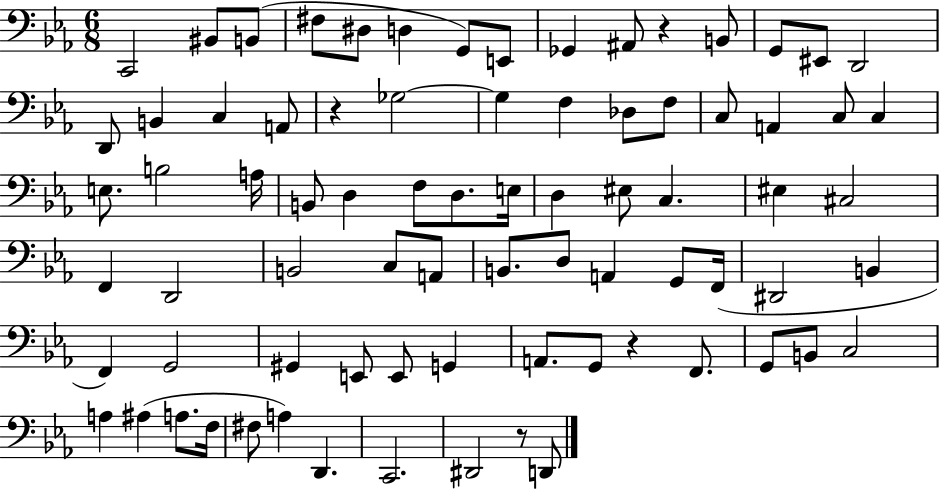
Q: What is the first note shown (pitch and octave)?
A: C2